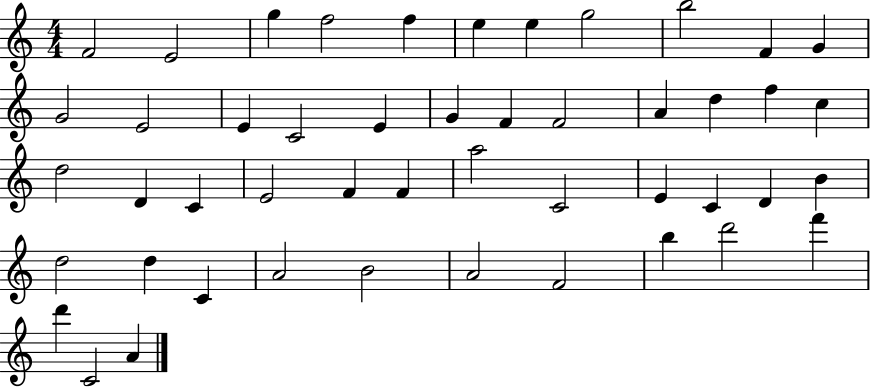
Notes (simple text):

F4/h E4/h G5/q F5/h F5/q E5/q E5/q G5/h B5/h F4/q G4/q G4/h E4/h E4/q C4/h E4/q G4/q F4/q F4/h A4/q D5/q F5/q C5/q D5/h D4/q C4/q E4/h F4/q F4/q A5/h C4/h E4/q C4/q D4/q B4/q D5/h D5/q C4/q A4/h B4/h A4/h F4/h B5/q D6/h F6/q D6/q C4/h A4/q